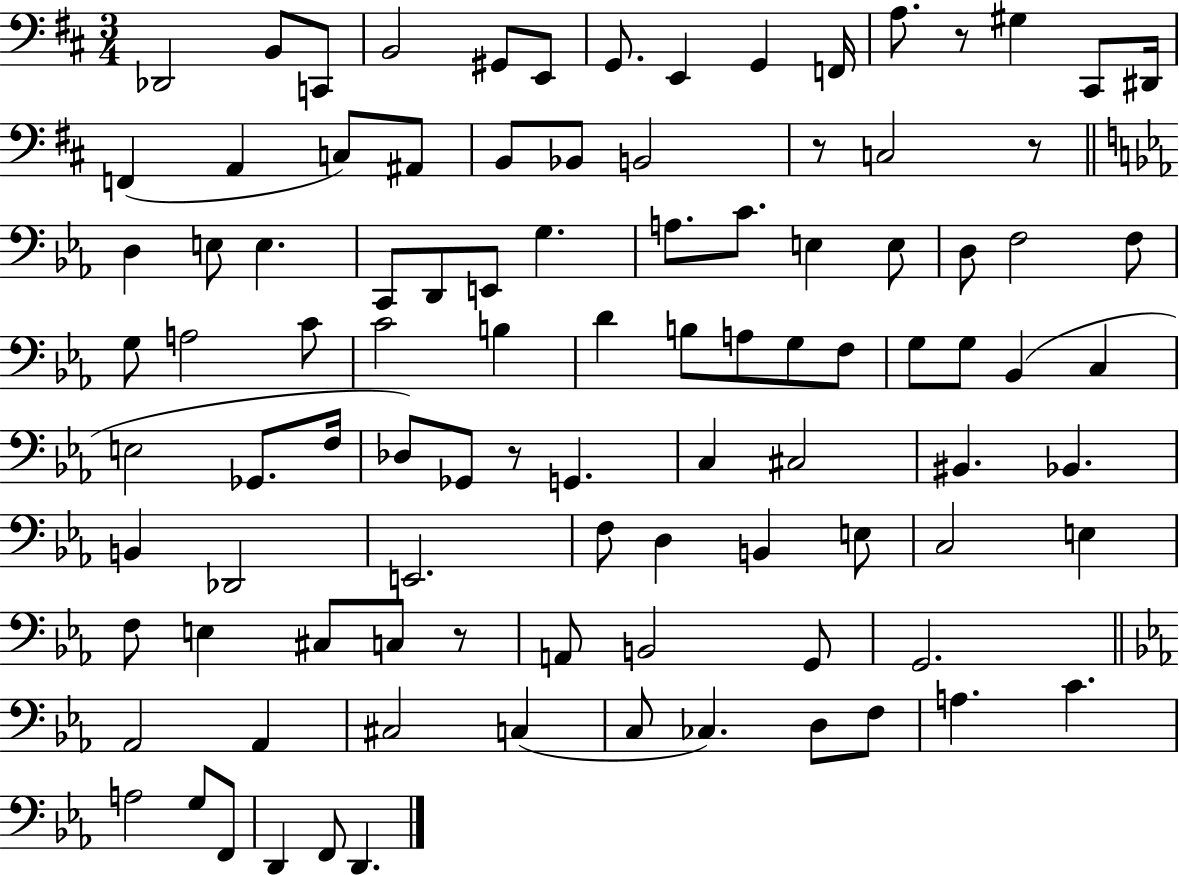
X:1
T:
M:3/4
L:1/8
K:D clef=bass
_D,,4 B,, =C,, | B,,4 ^G,, E,, | G,,3/2 E,,2 G,,2 =F,,/2 | A,3/2 z ^G,2 C,, ^D,,/2 |
(=F,,2 A,,2 =C,) ^A,, | B,, _B,, =B,,4 | z =C,4 z ||
K:Eb clef=bass
D,2 =E, =E,3 | C,, D,, =E,, G,3 | =A,3/2 C3/2 =E,2 =E, | D, F,4 F, |
G, =A,4 C | C4 =B,2 | D2 =B, =A, G, F, | G, G, (B,,2 C,2 |
=E,4 _G,,3/2 F,/2 | _D,) _G,, z =G,,3 | C,2 ^C,4 | ^B,,3 _B,,3 |
=B,,2 _D,,4 | =E,,6 | F, D,2 =B,,2 =E, | C,4 =E,2 |
F, =E,2 ^C, =C, z | =A,, =B,,4 G,, | G,,6 ||
K:Eb clef=bass
A,,4 A,,2 | ^C,4 (=C,2 | C, _C,3) D, F, | =A,3 C3 |
=A,4 G, F,, | D,,2 F,, D,,3 |]